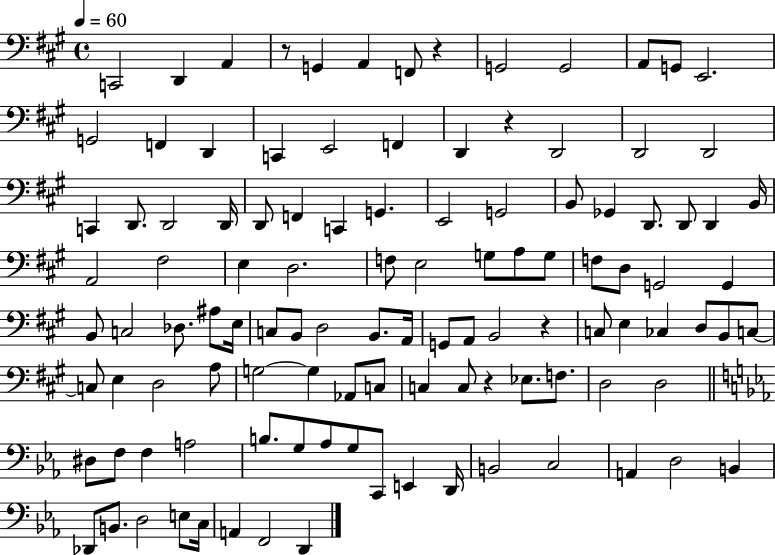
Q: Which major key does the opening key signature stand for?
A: A major